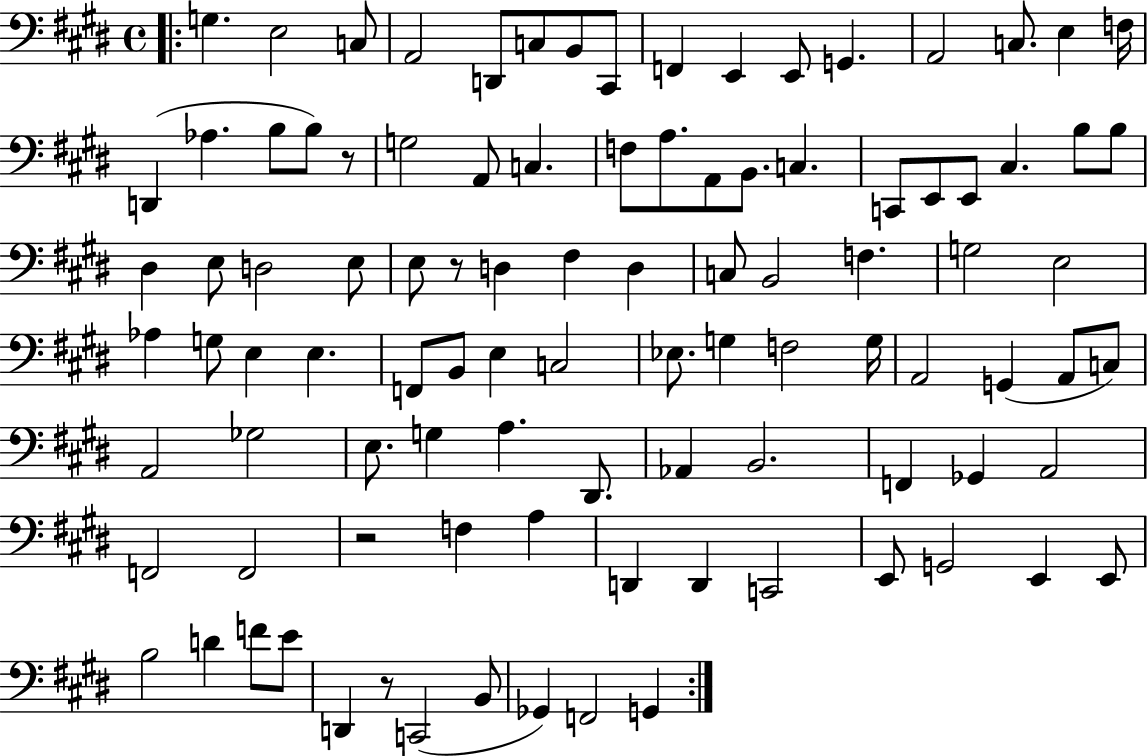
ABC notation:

X:1
T:
M:C
L:1/8
K:E clef=bass
|: =G,3 E,4 =C, | A,,4 =D,, =C, B,, ^C,, | =F,,2 E,,2 E,, =G,,3 | A,,4 =C,3/2 E,2 =F,/2 |
(=D,,2 _A,3 B, B,) z | =G,4 A,, =C,3 | =F, A,3/2 A,, B,,3/2 =C,3 | =C,, E,, E,, ^C,3 B, B, |
D,2 E, =D,4 E, | E, z =D,2 F,2 =D,2 | =C, B,,4 =F,3 | =G,4 E,4 |
_A,2 =G, E,2 E,3 | =F,, B,, E,2 =C,4 | _E,3/2 =G,2 =F,4 =G,/2 | A,,4 (=G,,2 A,, =C,) |
A,,4 _G,4 | E,3/2 =G,2 A,3 D,,3/2 | _A,,2 B,,6 | =F,,2 _G,,2 A,,4 |
=F,,4 =F,,4 | z4 =F,2 A,2 | =D,,2 =D,,2 =C,,4 | E,, =G,,4 E,,2 E,, |
B,4 =D2 =F E | =D,,2 z (=C,,4 B,, | _G,,2) =F,,4 =G,,2 :|